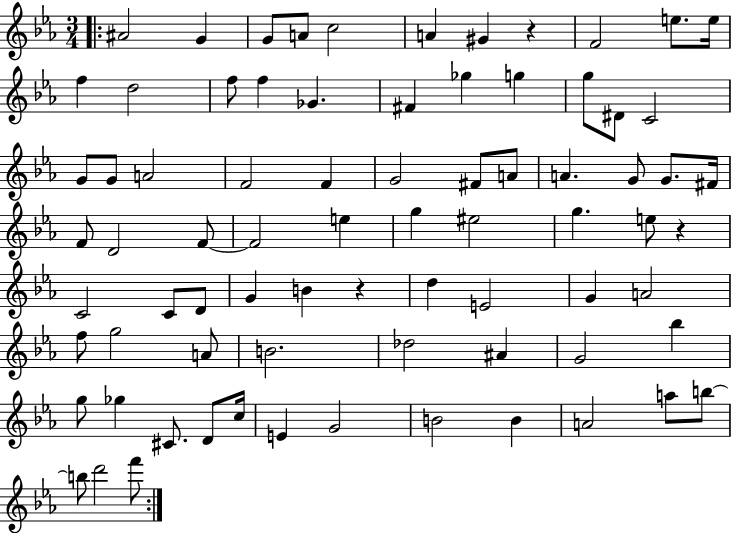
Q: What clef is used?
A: treble